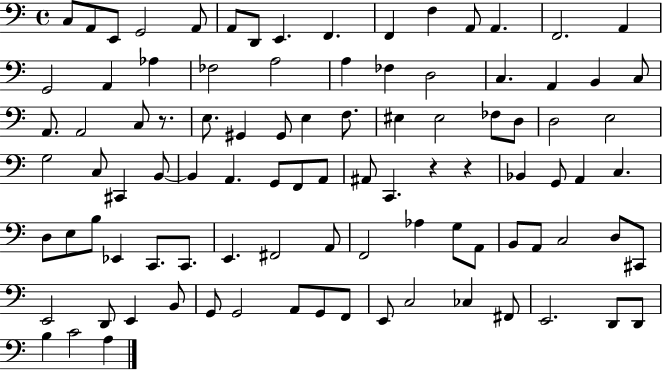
C3/e A2/e E2/e G2/h A2/e A2/e D2/e E2/q. F2/q. F2/q F3/q A2/e A2/q. F2/h. A2/q G2/h A2/q Ab3/q Fb3/h A3/h A3/q Fb3/q D3/h C3/q. A2/q B2/q C3/e A2/e. A2/h C3/e R/e. E3/e. G#2/q G#2/e E3/q F3/e. E#3/q E#3/h Fb3/e D3/e D3/h E3/h G3/h C3/e C#2/q B2/e B2/q A2/q. G2/e F2/e A2/e A#2/e C2/q. R/q R/q Bb2/q G2/e A2/q C3/q. D3/e E3/e B3/e Eb2/q C2/e. C2/e. E2/q. F#2/h A2/e F2/h Ab3/q G3/e A2/e B2/e A2/e C3/h D3/e C#2/e E2/h D2/e E2/q B2/e G2/e G2/h A2/e G2/e F2/e E2/e C3/h Cb3/q F#2/e E2/h. D2/e D2/e B3/q C4/h A3/q